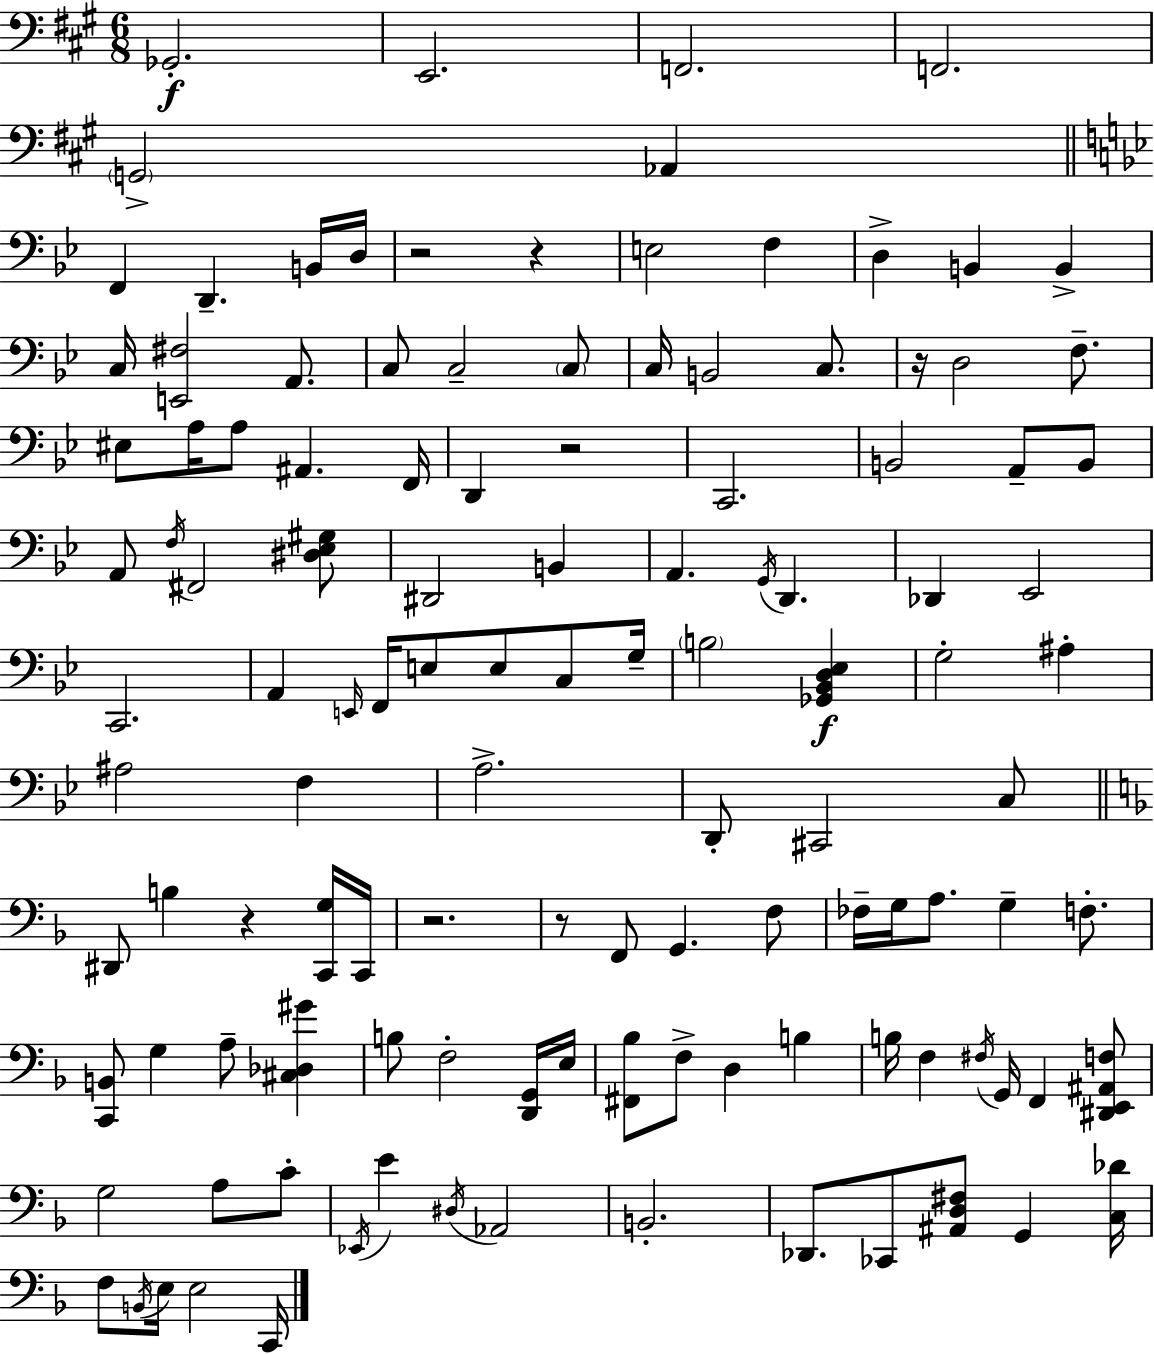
Gb2/h. E2/h. F2/h. F2/h. G2/h Ab2/q F2/q D2/q. B2/s D3/s R/h R/q E3/h F3/q D3/q B2/q B2/q C3/s [E2,F#3]/h A2/e. C3/e C3/h C3/e C3/s B2/h C3/e. R/s D3/h F3/e. E#3/e A3/s A3/e A#2/q. F2/s D2/q R/h C2/h. B2/h A2/e B2/e A2/e {F3/s} F#2/h [D#3,Eb3,G#3]/e D#2/h B2/q A2/q. {G2/s} D2/q. Db2/q Eb2/h C2/h. A2/q {E2/s} F2/s E3/e E3/e C3/e G3/s B3/h [Gb2,Bb2,D3,Eb3]/q G3/h A#3/q A#3/h F3/q A3/h. D2/e C#2/h C3/e D#2/e B3/q R/q [C2,G3]/s C2/s R/h. R/e F2/e G2/q. F3/e Fb3/s G3/s A3/e. G3/q F3/e. [C2,B2]/e G3/q A3/e [C#3,Db3,G#4]/q B3/e F3/h [D2,G2]/s E3/s [F#2,Bb3]/e F3/e D3/q B3/q B3/s F3/q {F#3/s} G2/s F2/q [D#2,E2,A#2,F3]/e G3/h A3/e C4/e {Eb2/s} E4/q {D#3/s} Ab2/h B2/h. Db2/e. Cb2/e [A#2,D3,F#3]/e G2/q [C3,Db4]/s F3/e {B2/s} E3/s E3/h C2/s